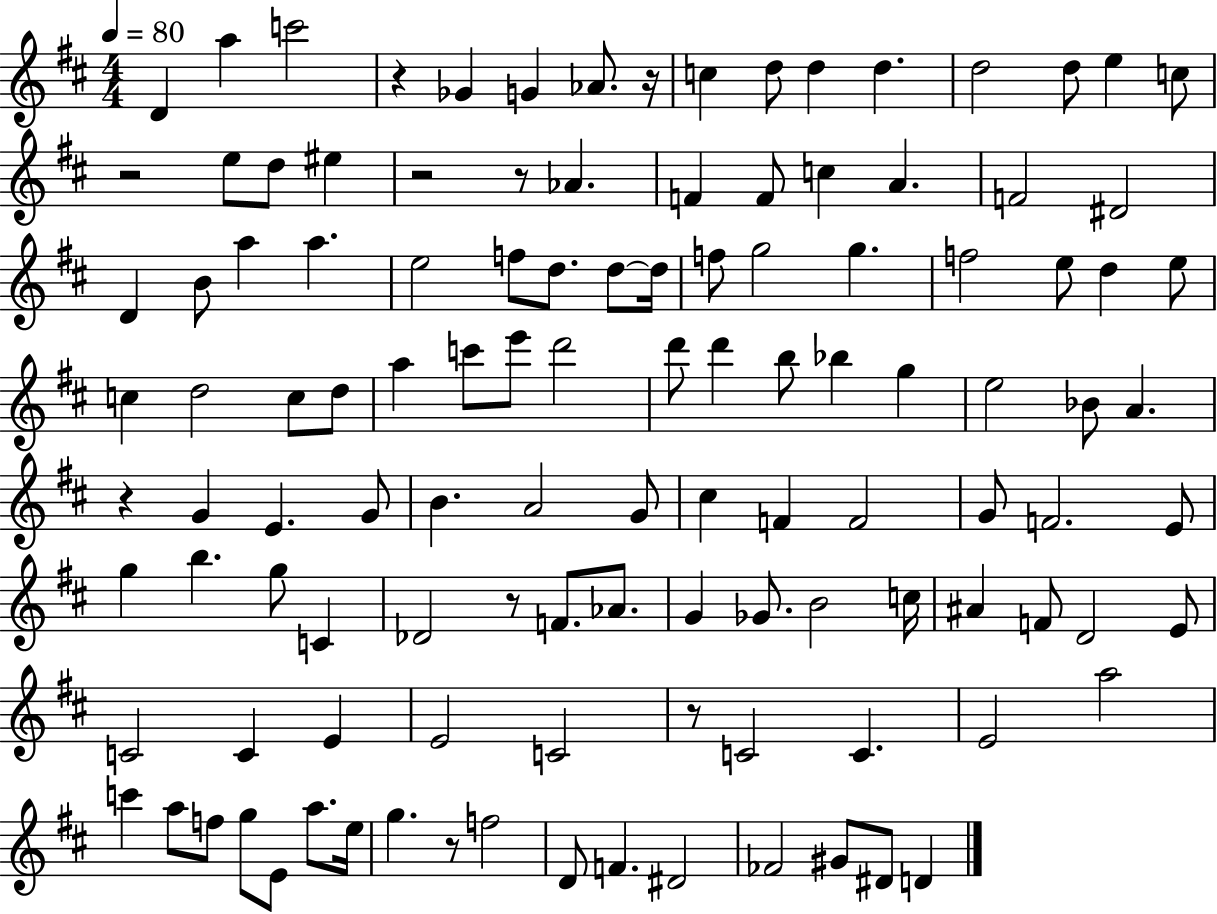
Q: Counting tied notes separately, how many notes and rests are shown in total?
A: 117